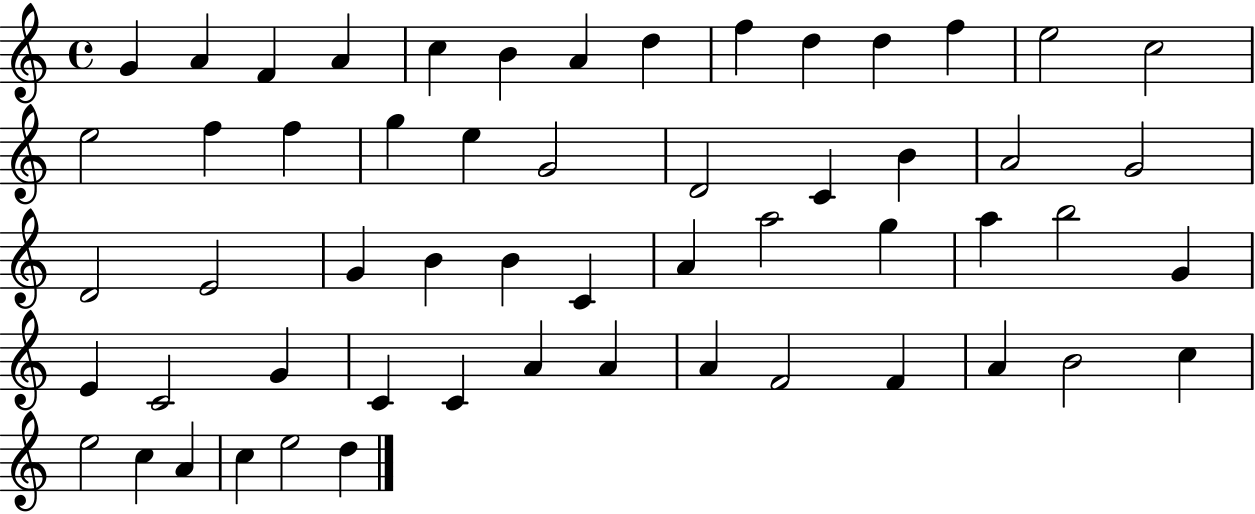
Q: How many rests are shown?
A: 0